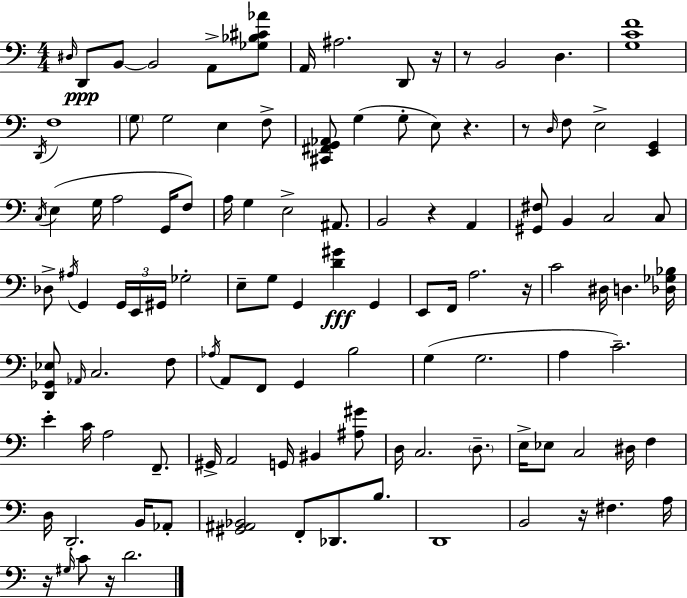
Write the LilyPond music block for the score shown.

{
  \clef bass
  \numericTimeSignature
  \time 4/4
  \key c \major
  \grace { dis16 }\ppp d,8 b,8~ b,2 a,8-> <ges bes cis' aes'>8 | a,16 ais2. d,8 r16 | r8 b,2 d4. | <g c' f'>1 | \break \acciaccatura { d,16 } f1 | \parenthesize g8 g2 e4 f8-> | <cis, fis, g, aes,>8 g4( g8-. e8) r4. | r8 \grace { d16 } f8 e2-> <e, g,>4 | \break \acciaccatura { c16 } e4( g16 a2 g,16 f8) | a16 g4 e2-> ais,8. | b,2 r4 a,4 | <gis, fis>8 b,4 c2 c8 | \break des8-> \acciaccatura { ais16 } g,4 \tuplet 3/2 { g,16 e,16 gis,16 } ges2-. | e8-- g8 g,4 <d' gis'>4\fff g,4 | e,8 f,16 a2. r16 | c'2 dis16 d4. <des ges bes>16 | \break <d, ges, ees>8 \grace { aes,16 } c2. f8 | \acciaccatura { aes16 } a,8 f,8 g,4 b2 | g4( g2. | a4 c'2.--) | \break e'4-. c'16 a2 f,8.-- | gis,16-> a,2 g,16 bis,4 <ais gis'>8 | d16 c2. \parenthesize d8.-- | e16-> ees8 c2 dis16 f4 | \break d16 d,2.-. b,16 aes,8-. | <gis, ais, bes,>2 f,8-. des,8. b8. | d,1 | b,2 r16 fis4. a16 | \break r16 \grace { gis16 } c'8 r16 d'2. | \bar "|."
}